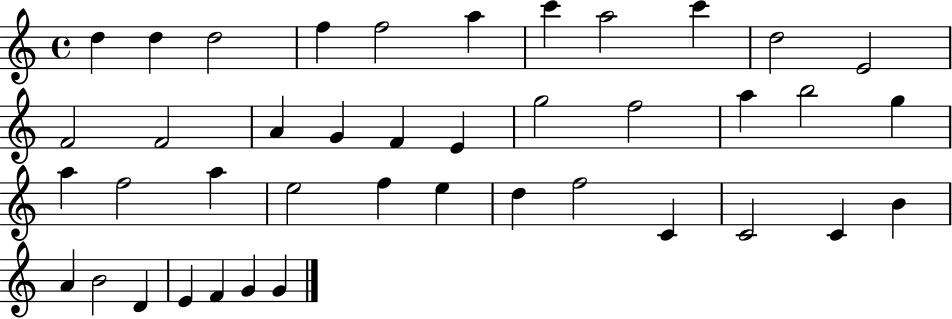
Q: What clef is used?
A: treble